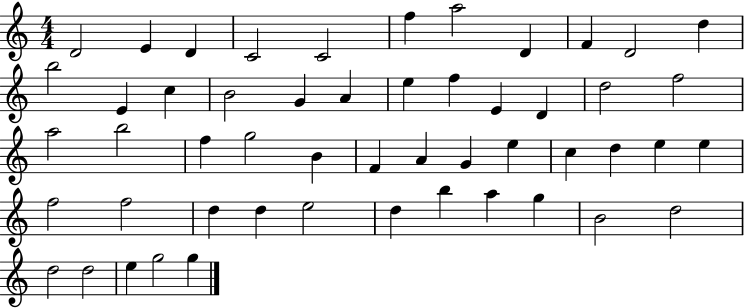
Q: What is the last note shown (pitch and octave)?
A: G5